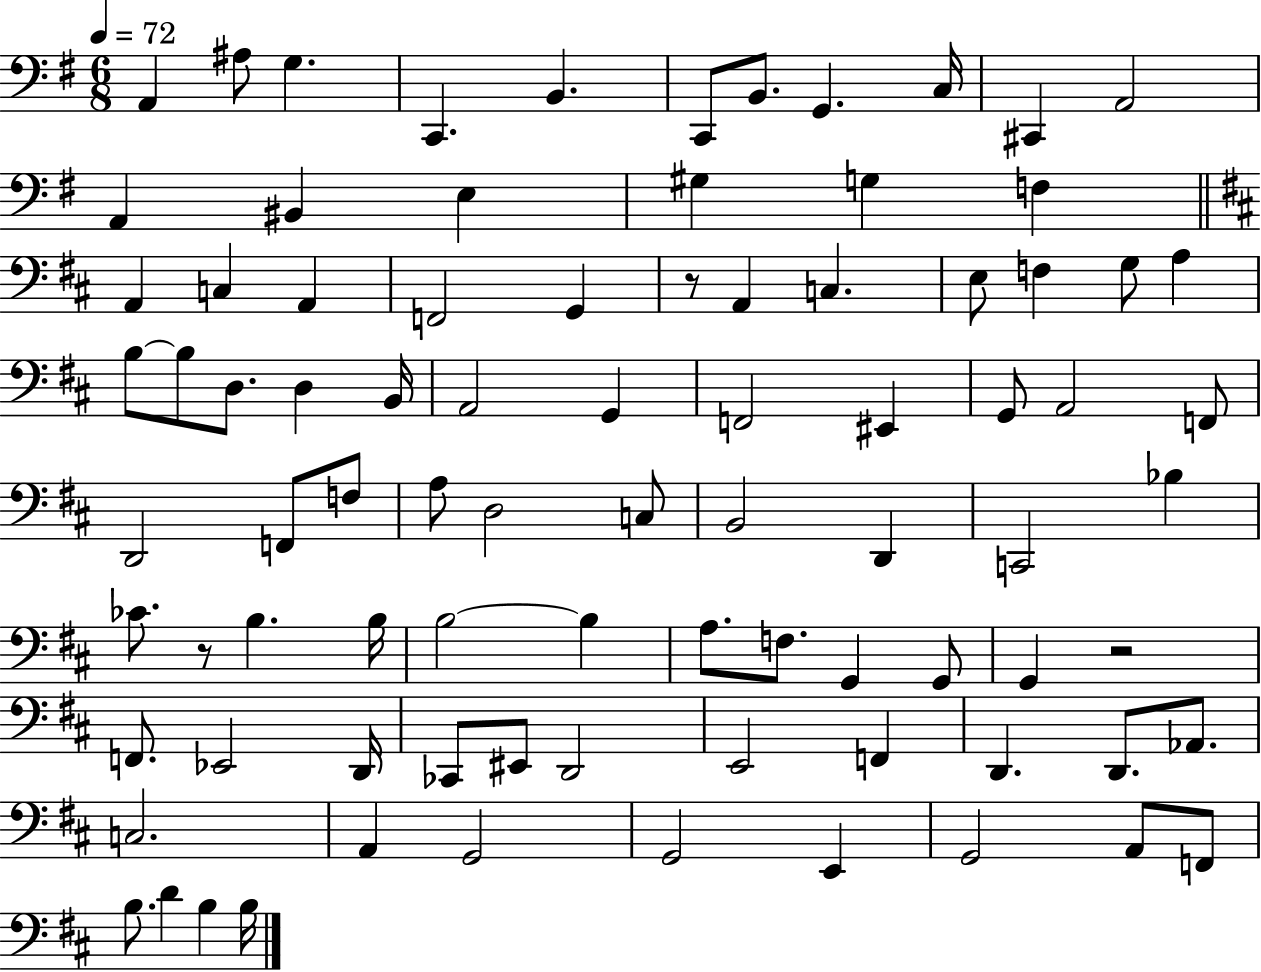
A2/q A#3/e G3/q. C2/q. B2/q. C2/e B2/e. G2/q. C3/s C#2/q A2/h A2/q B#2/q E3/q G#3/q G3/q F3/q A2/q C3/q A2/q F2/h G2/q R/e A2/q C3/q. E3/e F3/q G3/e A3/q B3/e B3/e D3/e. D3/q B2/s A2/h G2/q F2/h E#2/q G2/e A2/h F2/e D2/h F2/e F3/e A3/e D3/h C3/e B2/h D2/q C2/h Bb3/q Cb4/e. R/e B3/q. B3/s B3/h B3/q A3/e. F3/e. G2/q G2/e G2/q R/h F2/e. Eb2/h D2/s Cb2/e E#2/e D2/h E2/h F2/q D2/q. D2/e. Ab2/e. C3/h. A2/q G2/h G2/h E2/q G2/h A2/e F2/e B3/e. D4/q B3/q B3/s